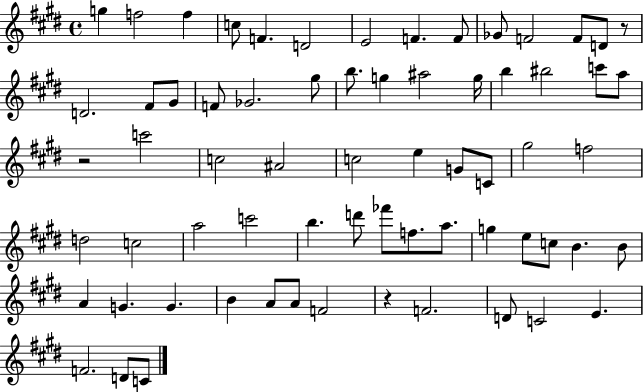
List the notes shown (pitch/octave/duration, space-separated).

G5/q F5/h F5/q C5/e F4/q. D4/h E4/h F4/q. F4/e Gb4/e F4/h F4/e D4/e R/e D4/h. F#4/e G#4/e F4/e Gb4/h. G#5/e B5/e. G5/q A#5/h G5/s B5/q B#5/h C6/e A5/e R/h C6/h C5/h A#4/h C5/h E5/q G4/e C4/e G#5/h F5/h D5/h C5/h A5/h C6/h B5/q. D6/e Fb6/e F5/e. A5/e. G5/q E5/e C5/e B4/q. B4/e A4/q G4/q. G4/q. B4/q A4/e A4/e F4/h R/q F4/h. D4/e C4/h E4/q. F4/h. D4/e C4/e